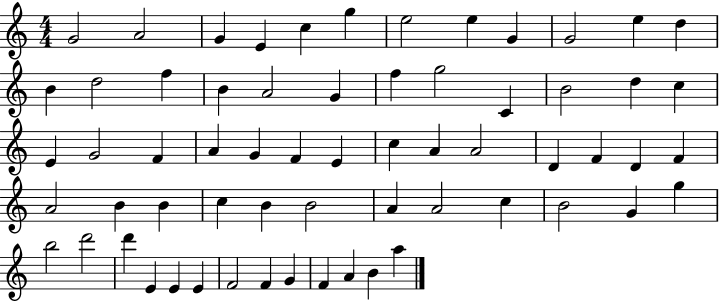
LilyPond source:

{
  \clef treble
  \numericTimeSignature
  \time 4/4
  \key c \major
  g'2 a'2 | g'4 e'4 c''4 g''4 | e''2 e''4 g'4 | g'2 e''4 d''4 | \break b'4 d''2 f''4 | b'4 a'2 g'4 | f''4 g''2 c'4 | b'2 d''4 c''4 | \break e'4 g'2 f'4 | a'4 g'4 f'4 e'4 | c''4 a'4 a'2 | d'4 f'4 d'4 f'4 | \break a'2 b'4 b'4 | c''4 b'4 b'2 | a'4 a'2 c''4 | b'2 g'4 g''4 | \break b''2 d'''2 | d'''4 e'4 e'4 e'4 | f'2 f'4 g'4 | f'4 a'4 b'4 a''4 | \break \bar "|."
}